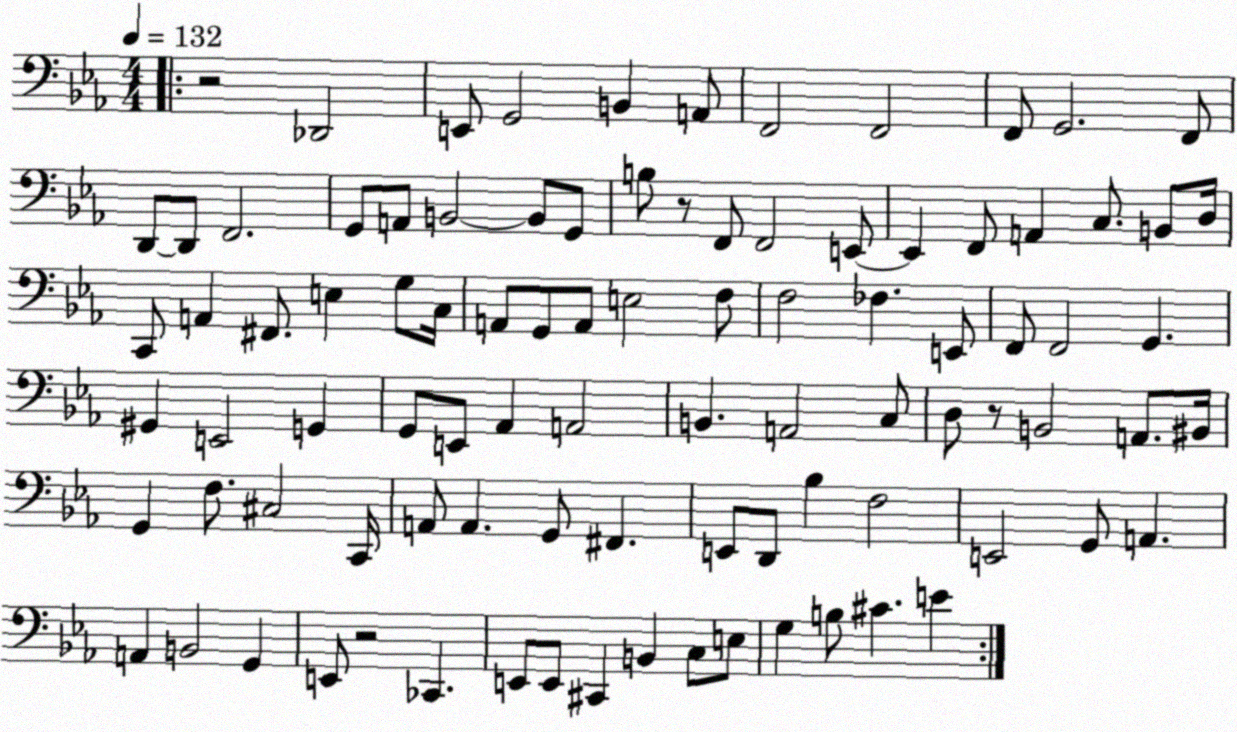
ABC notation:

X:1
T:
M:4/4
L:1/8
Q:1/4=132
K:Eb clef=bass
|: z4 _D,,4 | =E,, G,,4 =B,,2 =A,, | F,,4 F,,4 | F,, G,,6 F,, |
D,,- D,, F,,6 | G,, =A,, =B,,4- =B,, G,, | =B, z F,, F,,4 =E,,- | =E,,2 F,, =A,,2 C,3/2 =B,, D,/2 |
C,, =A,,2 ^F,,3/2 =E,2 G, C,/2 | =A,, G,, =A,, =E,4 F, | F,4 _F,3 =E,, | F,, F,,4 G,,3 |
^G,,2 =E,,4 =G,,2 | G,, =E,, A,,2 =A,,4 | =B,,3 =A,,4 C, | D, z =B,,4 =A,,3/2 ^B,,/2 |
G,,2 F,3/2 ^C,4 =C,,/2 | =A,, =A,,3 G,, ^F,,3 | =E,, D,, B,2 F,4 | =E,,4 G,, =A,,3 |
=A,,2 =B,,4 G,,2 | =E,, z4 _C,,3 | =E,, =E,, ^C,,2 =B,,2 =C, =E, | G,2 =B, ^C3 =E2 :|